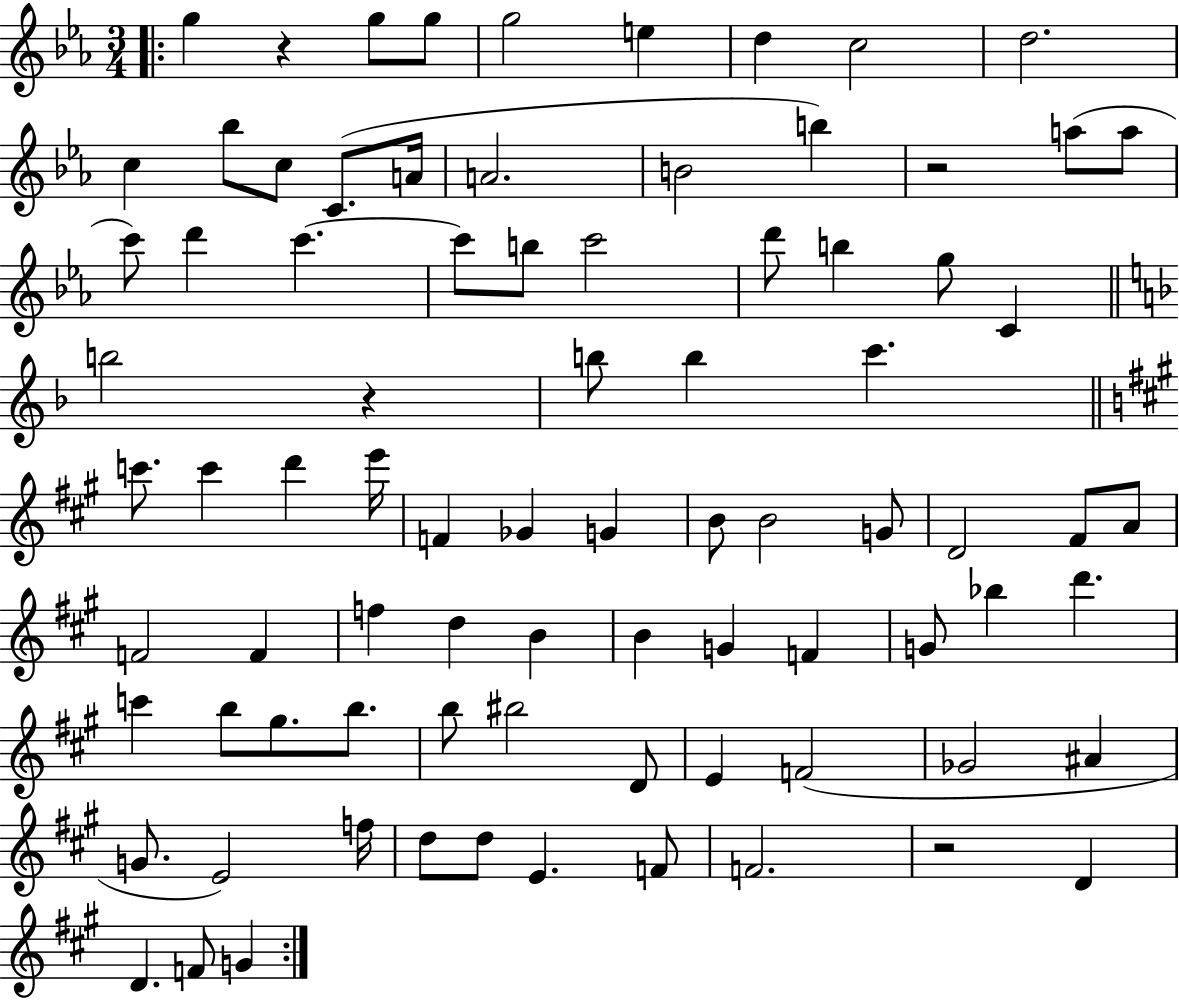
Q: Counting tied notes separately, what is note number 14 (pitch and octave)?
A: A4